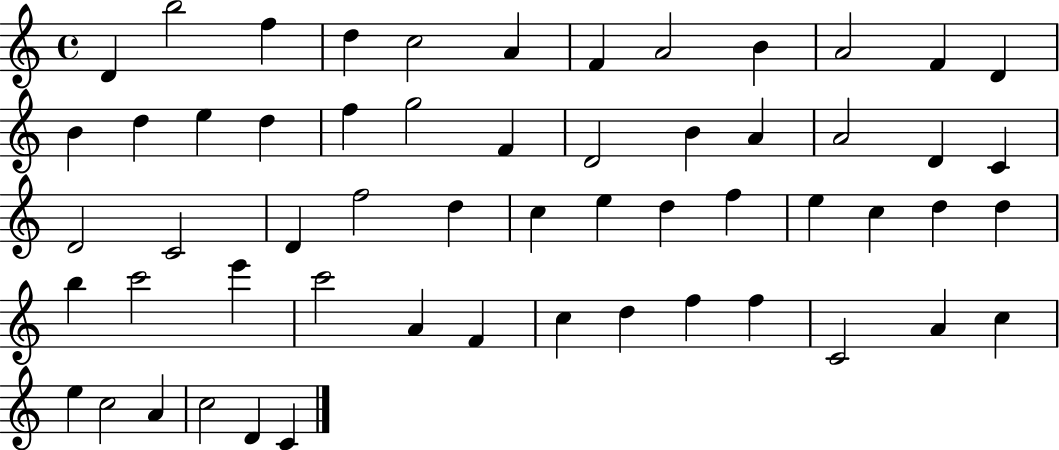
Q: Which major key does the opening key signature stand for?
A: C major